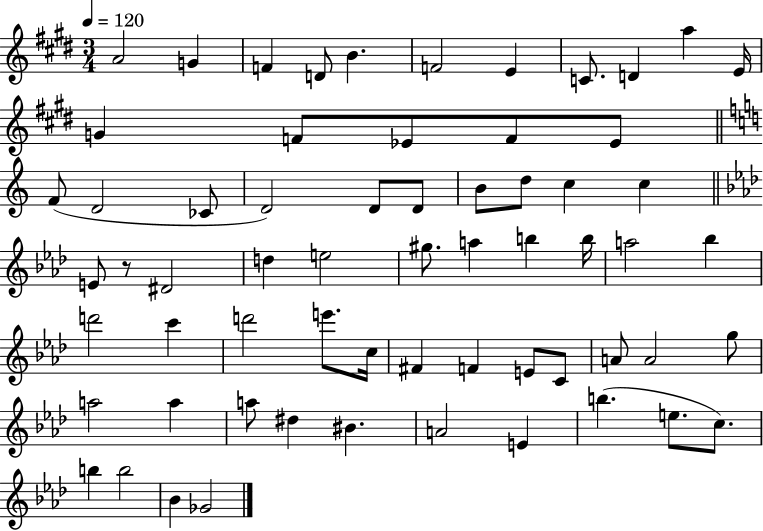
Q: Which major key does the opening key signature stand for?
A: E major